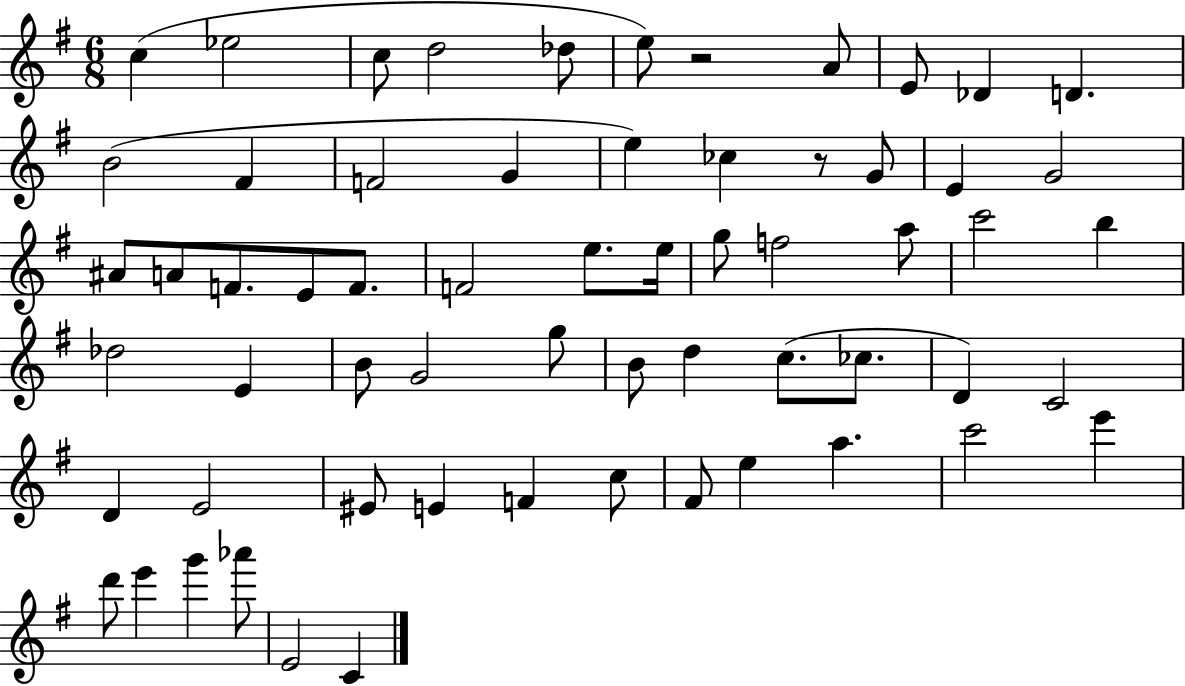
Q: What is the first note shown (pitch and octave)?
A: C5